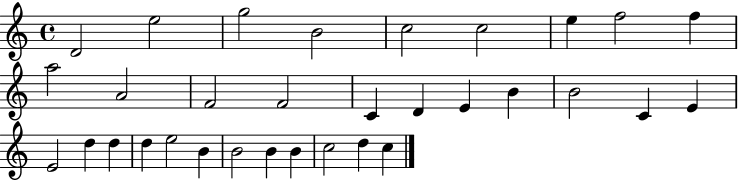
D4/h E5/h G5/h B4/h C5/h C5/h E5/q F5/h F5/q A5/h A4/h F4/h F4/h C4/q D4/q E4/q B4/q B4/h C4/q E4/q E4/h D5/q D5/q D5/q E5/h B4/q B4/h B4/q B4/q C5/h D5/q C5/q